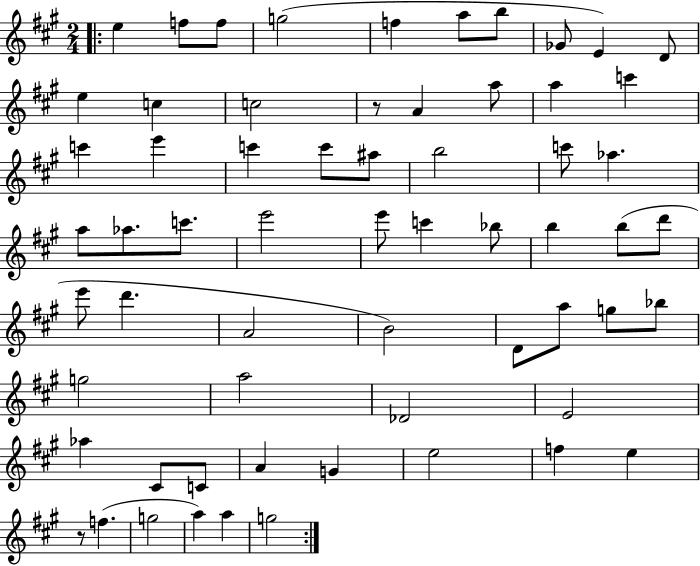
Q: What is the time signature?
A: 2/4